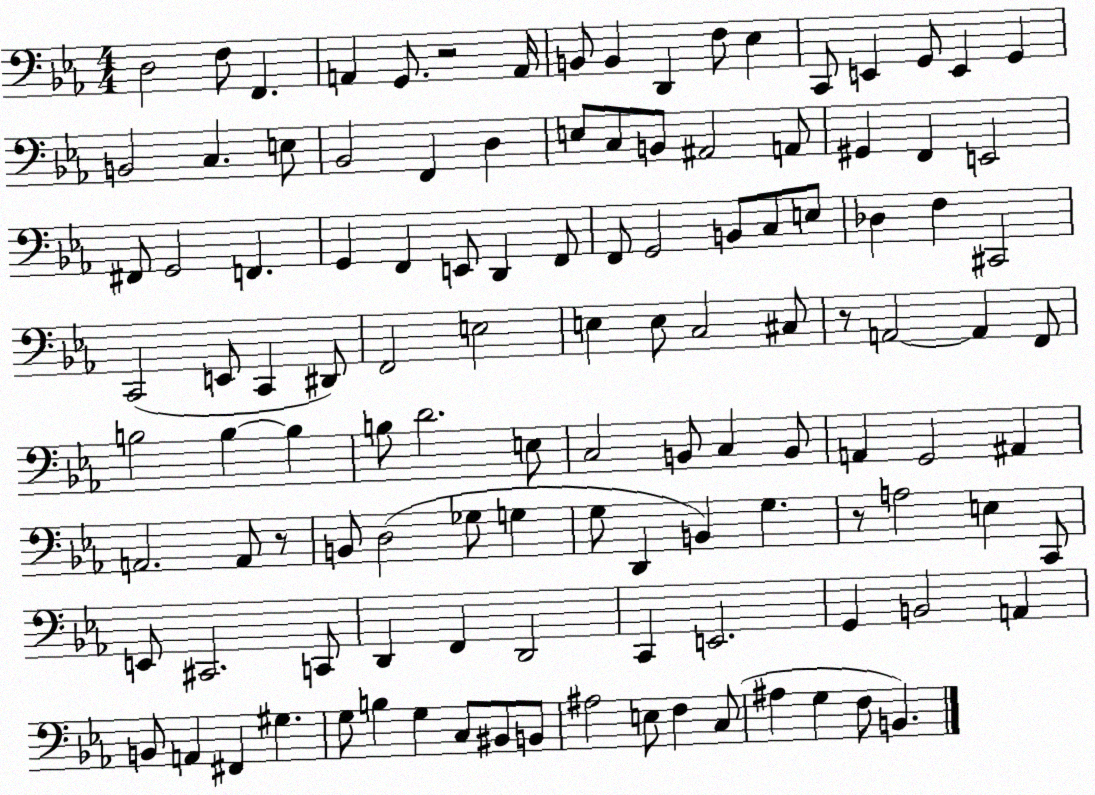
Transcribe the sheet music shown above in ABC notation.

X:1
T:
M:4/4
L:1/8
K:Eb clef=bass
D,4 F, F,,3 | =A,,2 G,,3/2 z4 =A,,/2 | =B,, =B,,2 D,,2 F, E,2 | C,, =E,,2 G,, =E,,2 G,,2 |
=B,,4 C,3 =E, | B,,4 F,,2 D,2 | =E, C, =B,, ^A,,4 =A,, | ^G,,2 F,,2 =E,,4 |
^F,, G,,4 =F,,3 | G,,2 F,,2 =E,, D,,2 F,, | F,, G,,4 =B,, C, =E, | _D,2 F,2 ^C,,4 |
(C,,4 =E,, C,,2 ^D,,) | F,,4 =E,4 | =E,2 =E, C,4 ^C, | z =A,,4- =A,,2 F,, |
=B,4 =B,2- =B,2 | =B, D6 =E, | C,4 =B,, C,2 =B,, | =A,,2 G,,4 ^A,,2 |
=A,,6 =A,, z | =B,, (D,4 _G, =G,2 | G, D,,2 =B,,2) G,3 | z =A,4 =E,2 C,, |
=E,, ^C,,6 =C,, | D,,2 F,,2 D,,4 | C,,2 =E,,6 | G,,2 =B,,4 =A,,2 |
=B,, =A,,2 ^F,,2 ^G,3 | G, =B,2 G,2 C, ^B,, =B,, | ^A,4 =E, F,2 (C, | ^A,2 G,2 F, =B,,3) |]